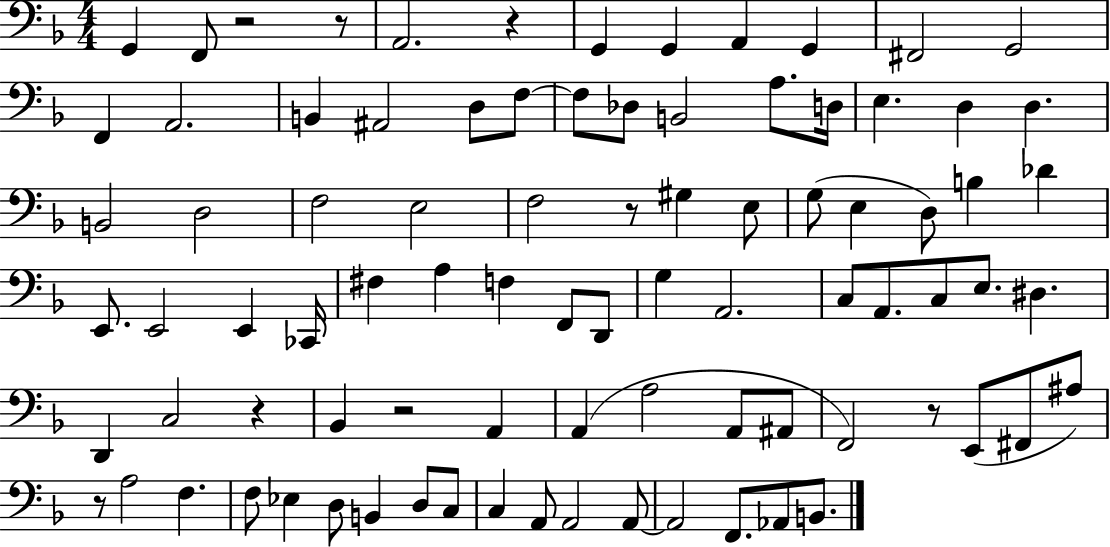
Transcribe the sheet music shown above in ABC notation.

X:1
T:
M:4/4
L:1/8
K:F clef=bass
G,,2 F,, z4 z | A,,6 z2 | G,,2 G,,2 A,,2 G,,2 | ^F,,4 G,,4 |
F,,2 A,,6 | =B,,2 ^A,,4 D, F,- | F, _D, =B,,4 A,3/2 =D,/2 | E,3 D,2 D,3 |
=B,,4 D,4 | F,4 E,4 | F,4 z ^G,2 E, | (G, E,2 D,) =B,2 _D2 |
E,,3/2 E,,4 E,,2 _C,,/2 | ^F,2 A,2 =F,2 =F,, D,, | G,2 A,,6 | C, A,,3/2 C, E,3/2 ^D,3 |
D,,2 C,4 z2 | B,,2 z4 A,,2 | (A,,2 A,4 A,, ^A,, | F,,4) z (E,, ^F,, ^A,) |
z A,4 F,3 | F, _E,2 D, =B,,2 D, C, | C,2 A,, A,,4 A,,- | A,,4 F,,3/2 _A,, =B,,3/2 |]